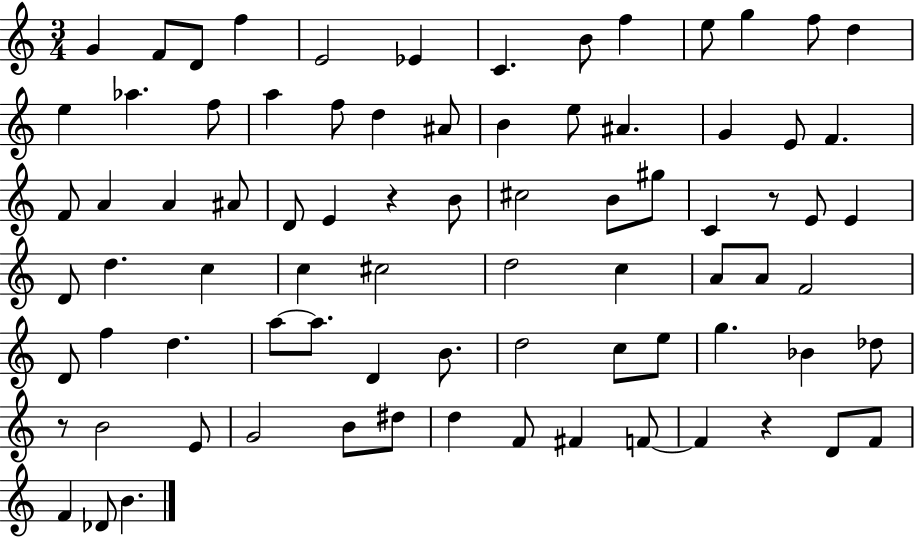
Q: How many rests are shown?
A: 4